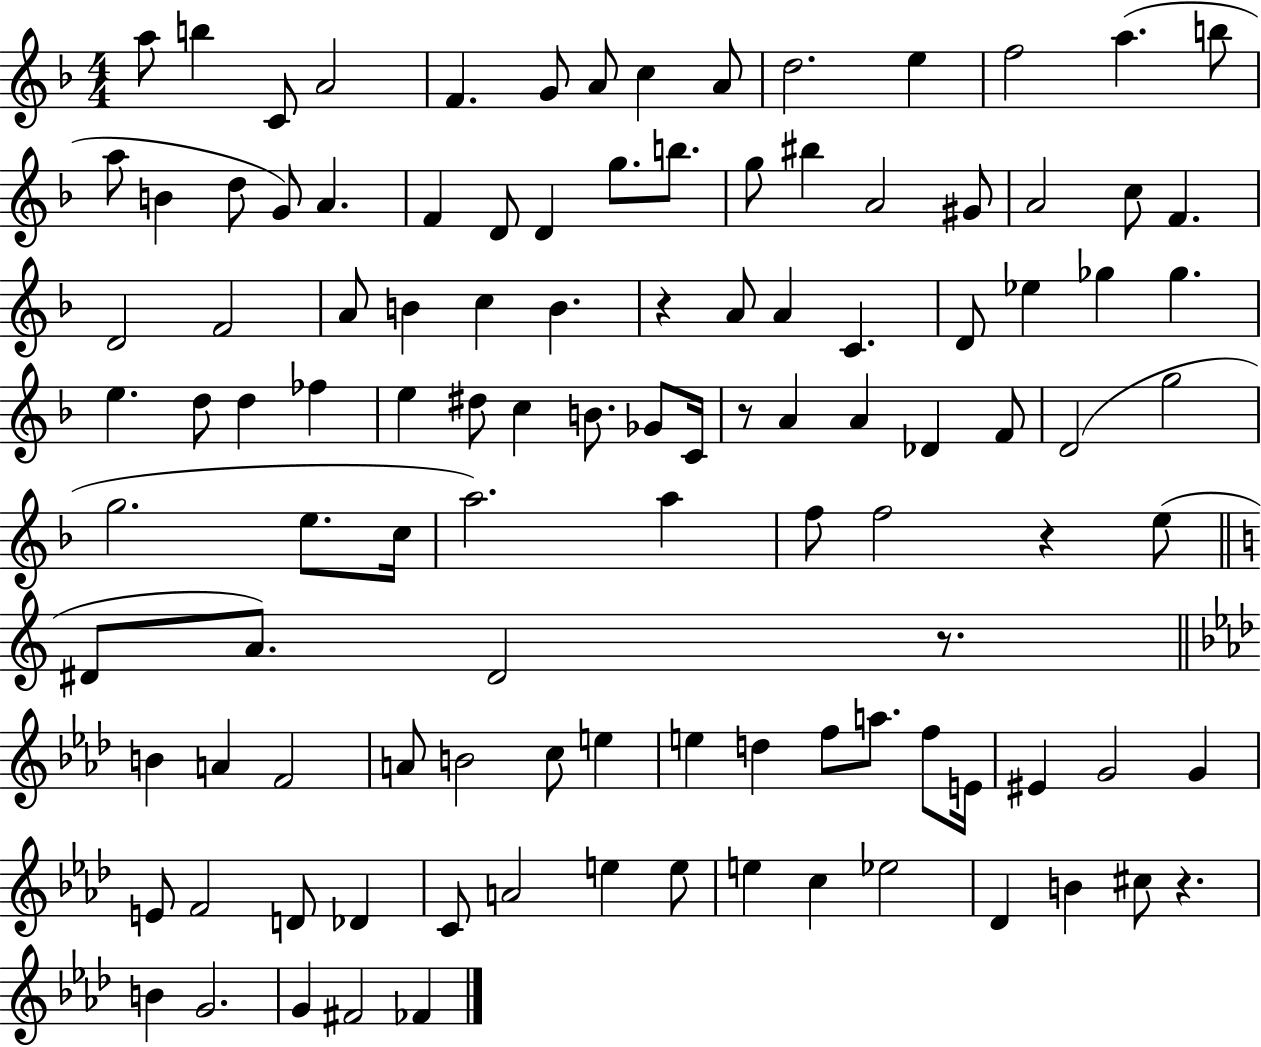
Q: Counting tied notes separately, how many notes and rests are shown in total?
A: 111